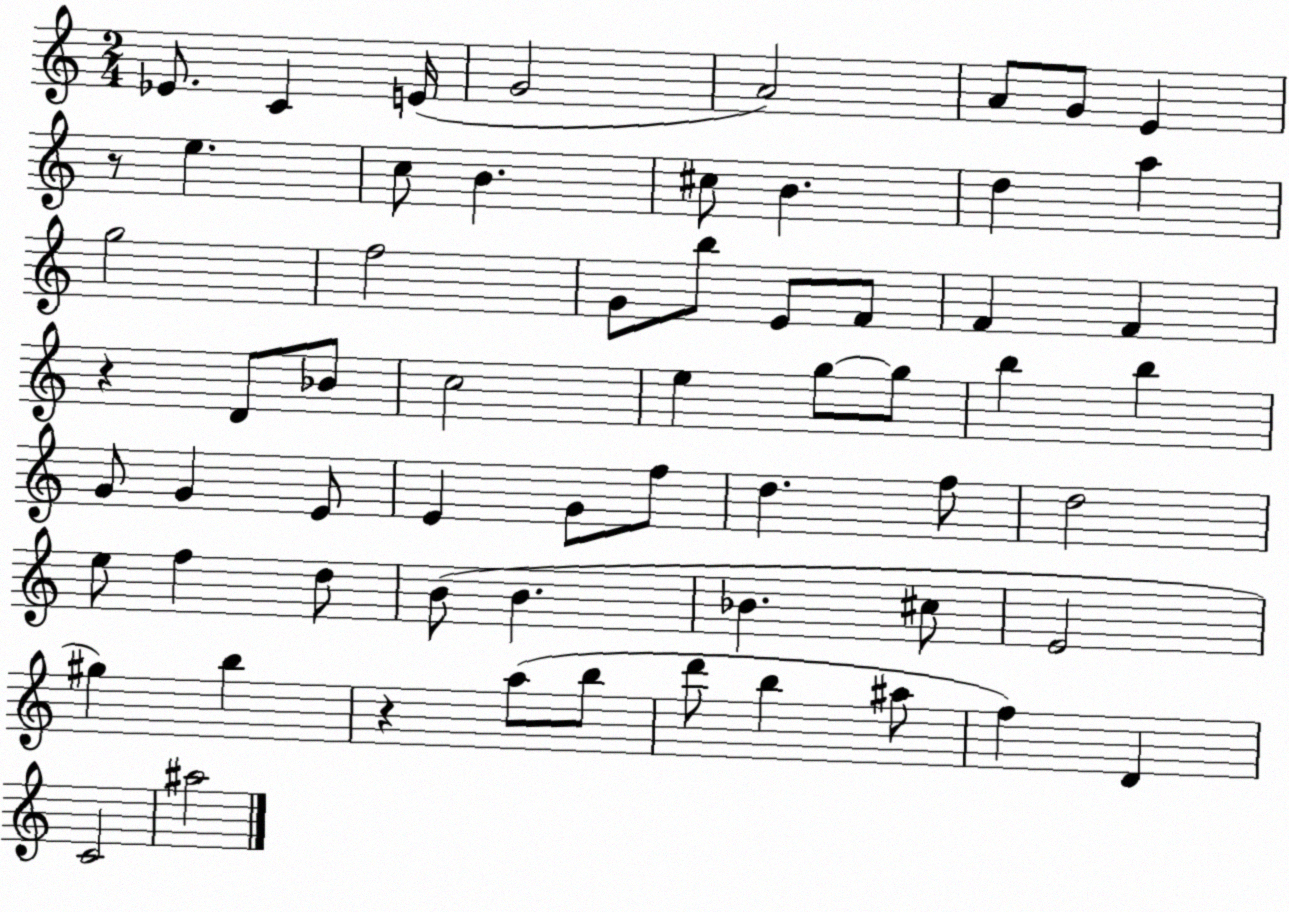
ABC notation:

X:1
T:
M:2/4
L:1/8
K:C
_E3/2 C2 (=E/2 | G4 | A4) | A G E2 |
z e3 | c B3 | ^c B3 | d2 a2 |
g4 | f4 | G b E F | F2 F2 |
z2 D _B | c4 | e2 g- g | b2 b2 |
G G2 E | E2 G f | d3 f | d4 |
e f2 d | (B B3 | _B3 ^c | E4 |
^g2) b2 | z2 (a b | d' b2 ^a | f2) D2 |
C4 | ^a4 |]